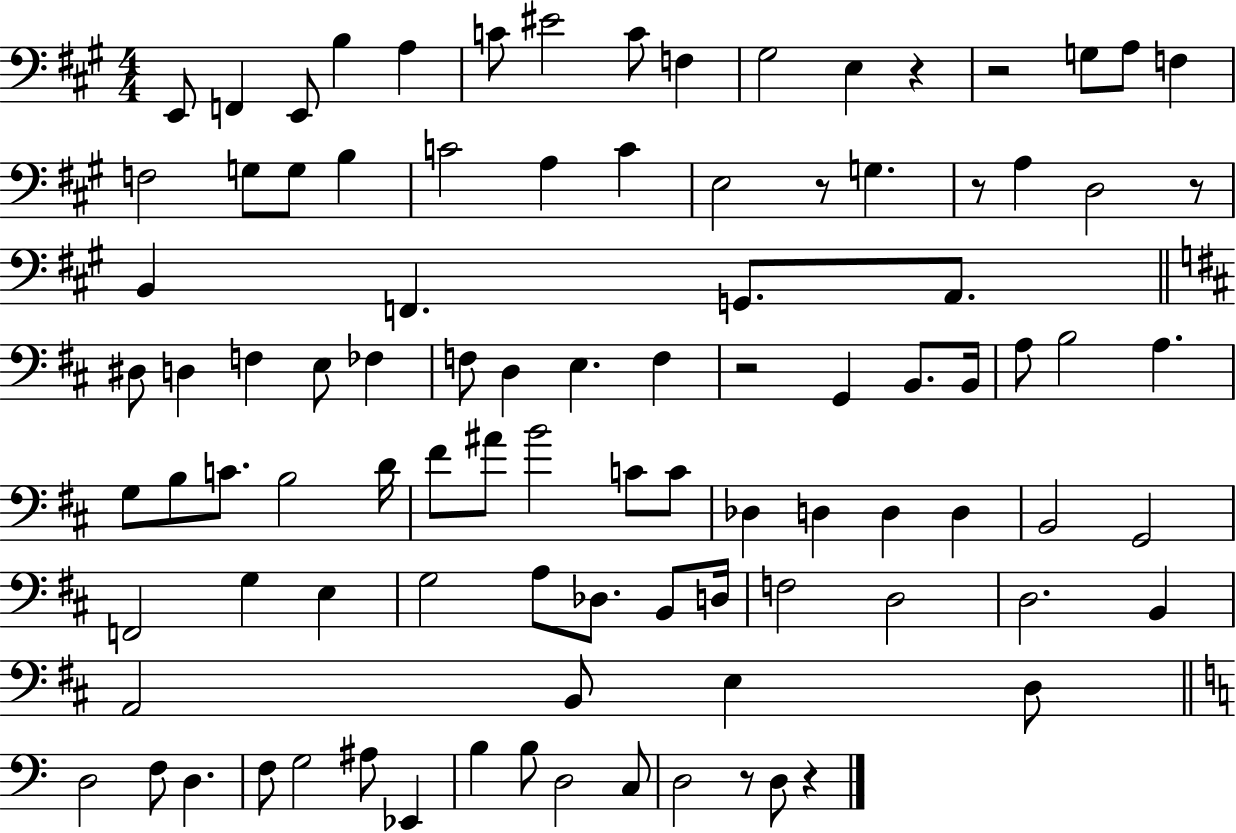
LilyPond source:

{
  \clef bass
  \numericTimeSignature
  \time 4/4
  \key a \major
  e,8 f,4 e,8 b4 a4 | c'8 eis'2 c'8 f4 | gis2 e4 r4 | r2 g8 a8 f4 | \break f2 g8 g8 b4 | c'2 a4 c'4 | e2 r8 g4. | r8 a4 d2 r8 | \break b,4 f,4. g,8. a,8. | \bar "||" \break \key d \major dis8 d4 f4 e8 fes4 | f8 d4 e4. f4 | r2 g,4 b,8. b,16 | a8 b2 a4. | \break g8 b8 c'8. b2 d'16 | fis'8 ais'8 b'2 c'8 c'8 | des4 d4 d4 d4 | b,2 g,2 | \break f,2 g4 e4 | g2 a8 des8. b,8 d16 | f2 d2 | d2. b,4 | \break a,2 b,8 e4 d8 | \bar "||" \break \key c \major d2 f8 d4. | f8 g2 ais8 ees,4 | b4 b8 d2 c8 | d2 r8 d8 r4 | \break \bar "|."
}